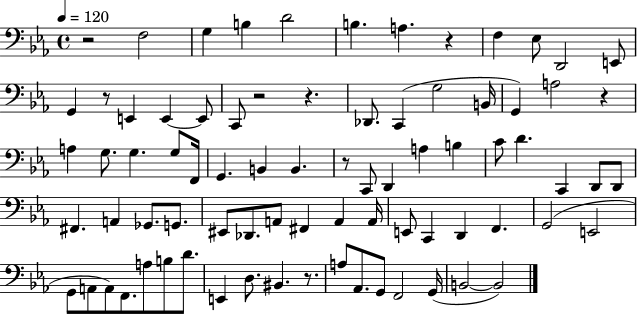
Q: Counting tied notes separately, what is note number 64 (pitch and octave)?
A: B#2